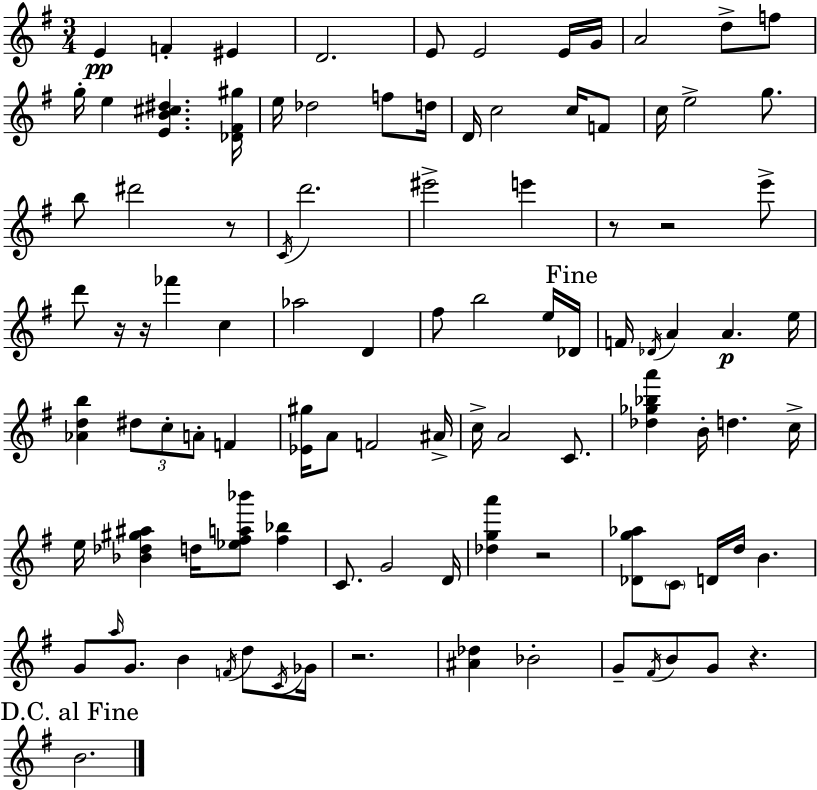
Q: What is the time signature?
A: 3/4